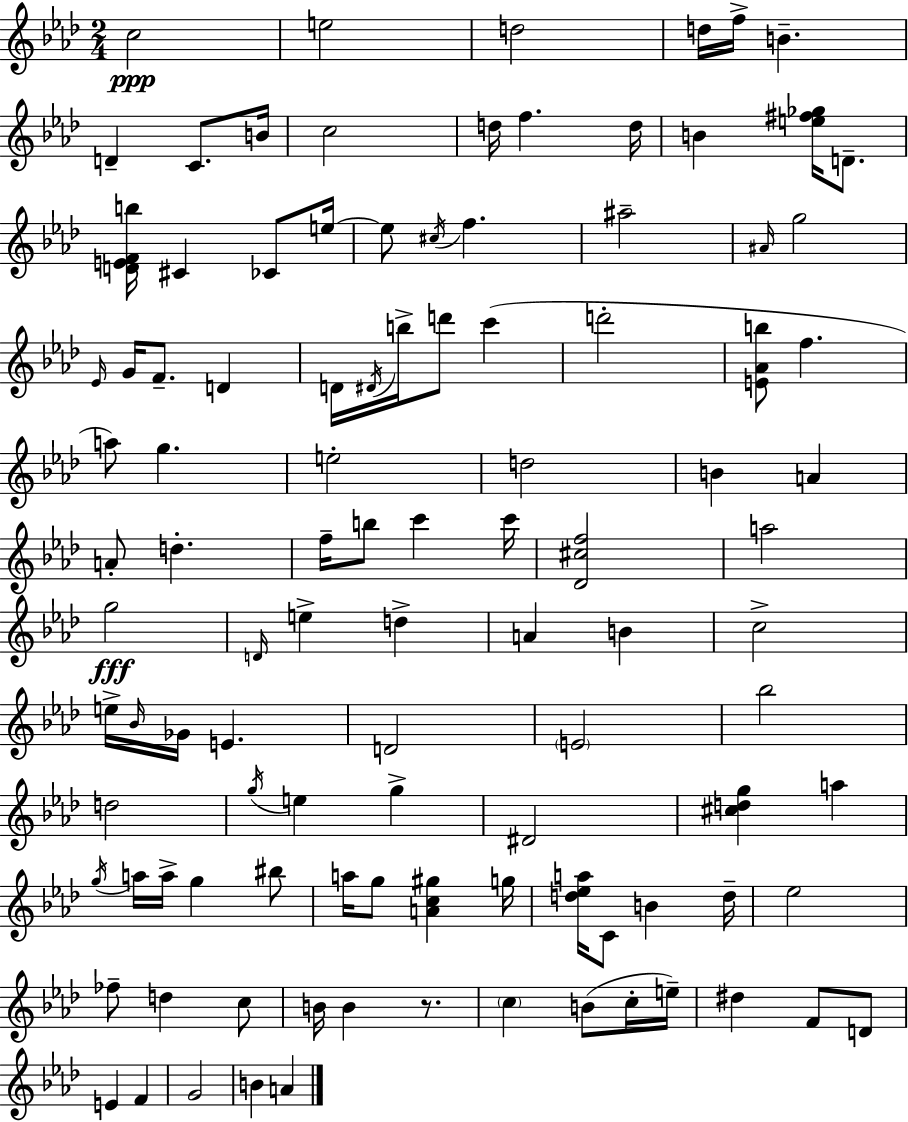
X:1
T:
M:2/4
L:1/8
K:Fm
!ppp!c4 | =e4 | =d4 | =d/2 !accent!f/2 !tenuto!=B3 |
!tenuto!=D2 C3/2 =B/2 | c4 | =d/2 f3 =d/2 | =B2 [=e^f_g]/2 !tenuto!=D3/2 |
[=D=EF=b]/2 ^C2 _C =e/2- | =e {/^c/2} f3 | !tenuto!^a4 | {^A/2} g4 |
{E/2} G/2 !tenuto!F3/2 =D2 | =D/2 {/^D/2} !accent!=b/2 =d' (c'2 | .=d'4 | [=EA=b] f3 |
=a) g3 | .=e4 | =d4 | =B2 =A2 |
.=A .=d3 | !tenuto!f/2 =b c'2 c'/2 | [D^cf]4 | =a4 |
!fff!g4 | {=D/2} !accent!=e2 !accent!=d2 | =A2 =B2 | !accent!c4 |
!accent!=e/2 {B/2} _G/2 =E3 | =D4 | =E4 | b4 |
=d4 | {/g/2} =e2 !accent!g2 | ^D4 | [^c=dg]2 =a2 |
{/g/2} =a/2 !accent!=a/2 g2 ^b | =a/2 g [=Ac^g]2 =g/2 | [=de=a]/2 C =B2 !tenuto!=d/2 | e4 |
!tenuto!_f =d2 c | =B/2 =B2 z3/2 | c2 (=B .c/2 !tenuto!=e/2) | ^d2 F =D |
=E2 F2 | G4 | =B2 =A2 |]